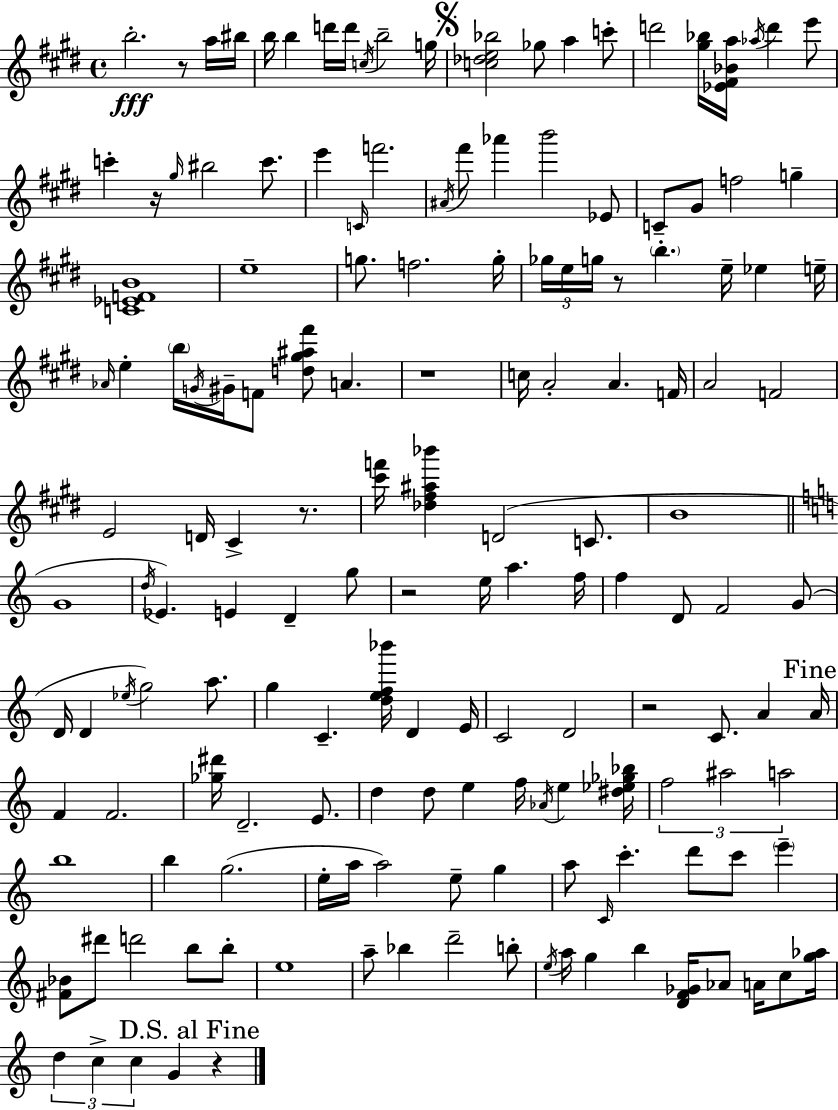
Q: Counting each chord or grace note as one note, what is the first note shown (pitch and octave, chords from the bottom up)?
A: B5